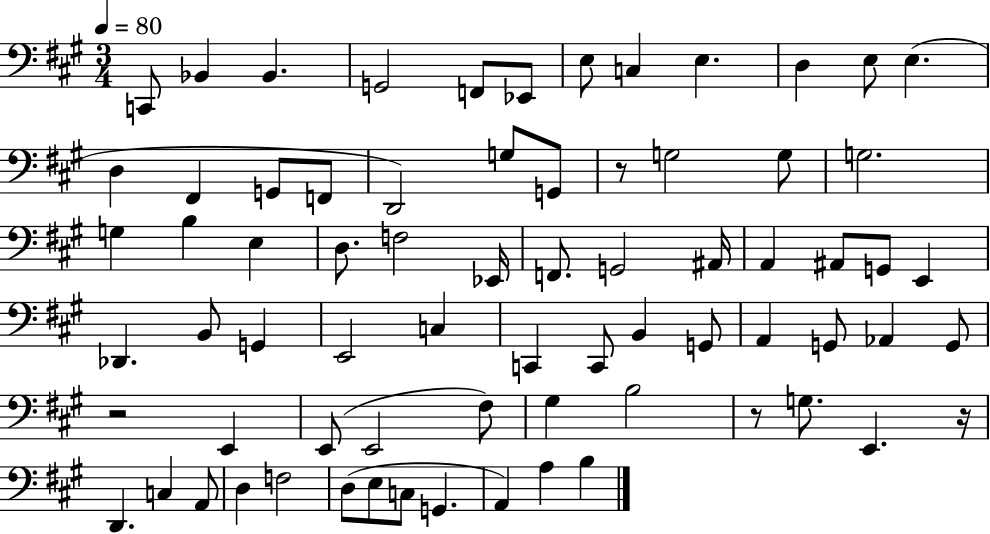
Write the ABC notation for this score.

X:1
T:
M:3/4
L:1/8
Q:1/4=80
K:A clef=bass
=C,, _B,,2 _B,,3 | =G,,4 =F,, _E,, | E, =C,2 E,3 | D,2 E, (E,3 |
D,2 F,,2 =G,, =F,, | D,,4) =G, =G,, | z =G,4 =G, | =G,6 |
=G,2 B,2 E,2 | D,3/2 =F,4 _E,,/2 | =F,,3/2 =G,,4 ^A,,/2 | A,,2 ^A,, =G,, E,,2 |
_D,,3 B,, =G,,2 | E,,4 =C,2 | =C,,2 =C,, B,,2 =G,, | A,,2 =G,, _A,,2 =G,, |
z4 E,,2 | (E,, E,,4 F,) | G,2 B,4 | z =G,3/2 E,,3 z/2 |
D,,3 =C,2 A,, | D,2 =F,4 | (D, E, =C, =G,,3 | A,,2) A,2 B,2 |]